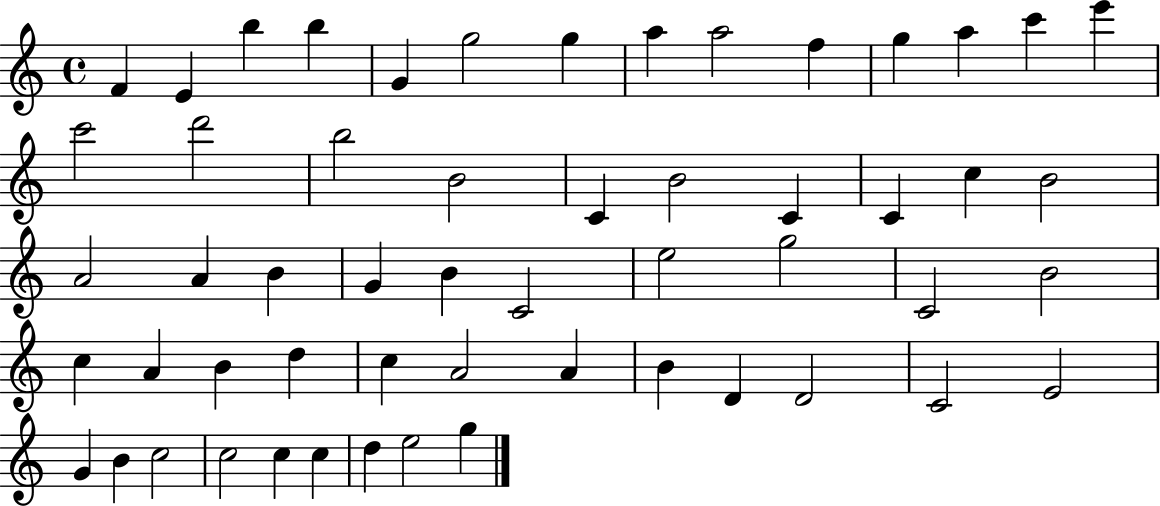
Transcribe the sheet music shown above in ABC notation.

X:1
T:
M:C
L:1/8
K:C
F2 E2 b2 b2 | G2 g4 g2 | a2 a4 f2 | g2 a2 c'2 e'2 |
c'4 d'4 | b4 B4 | C2 B4 C2 | C2 c2 B4 |
A4 A2 B2 | G2 B2 C4 | e4 g4 | C4 B4 |
c2 A2 B2 d2 | c2 A4 A2 | B2 D2 D4 | C4 E4 |
G2 B2 c4 | c4 c2 c2 | d2 e4 g2 |]